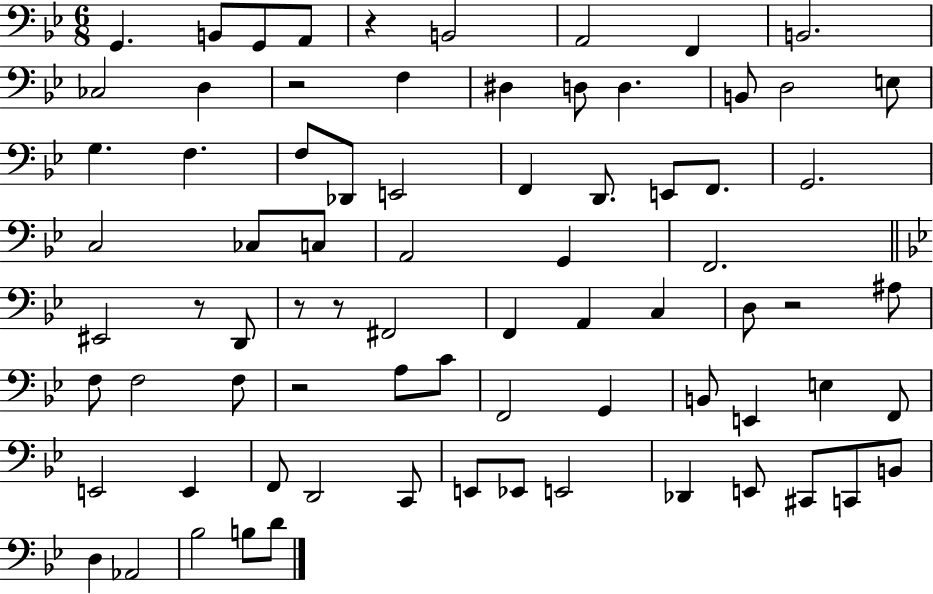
X:1
T:
M:6/8
L:1/8
K:Bb clef=bass
G,,3 =B,, G,, A,, | z2 =B,,4 | A,,4 F,,2 | =B,,6 |
_C,4 D,2 | z4 F,2 | ^D,2 =D, =D,3 | =B,, D,4 =E, |
G,3 F,3 | F, _D,, =E,,4 | F,,2 D,,3/2 =E,, F,,3/2 | G,,6 |
C,4 _C, =C, | A,,4 G,,2 | F,,6 ||
K:Gm clef=bass
^E,,4 z D,, | z z ^F,,4 | F,,2 A,,2 C,2 | D, z4 ^A, |
F, F,4 F, | z4 A, C | F,,4 G,,2 | =B,, =E,,2 =E,2 F,, |
=E,,4 =E,,2 | F,, D,,4 C,, | =E,, _E,, =E,,4 | _D,,2 =E,, ^C,, =C,, =B,, |
D,2 _A,,4 | B,4 =B, D |]